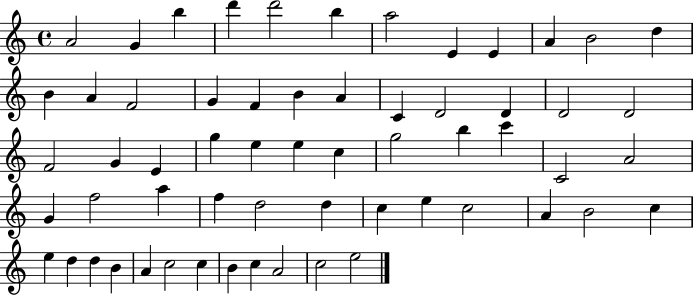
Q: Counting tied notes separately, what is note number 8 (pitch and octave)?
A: E4